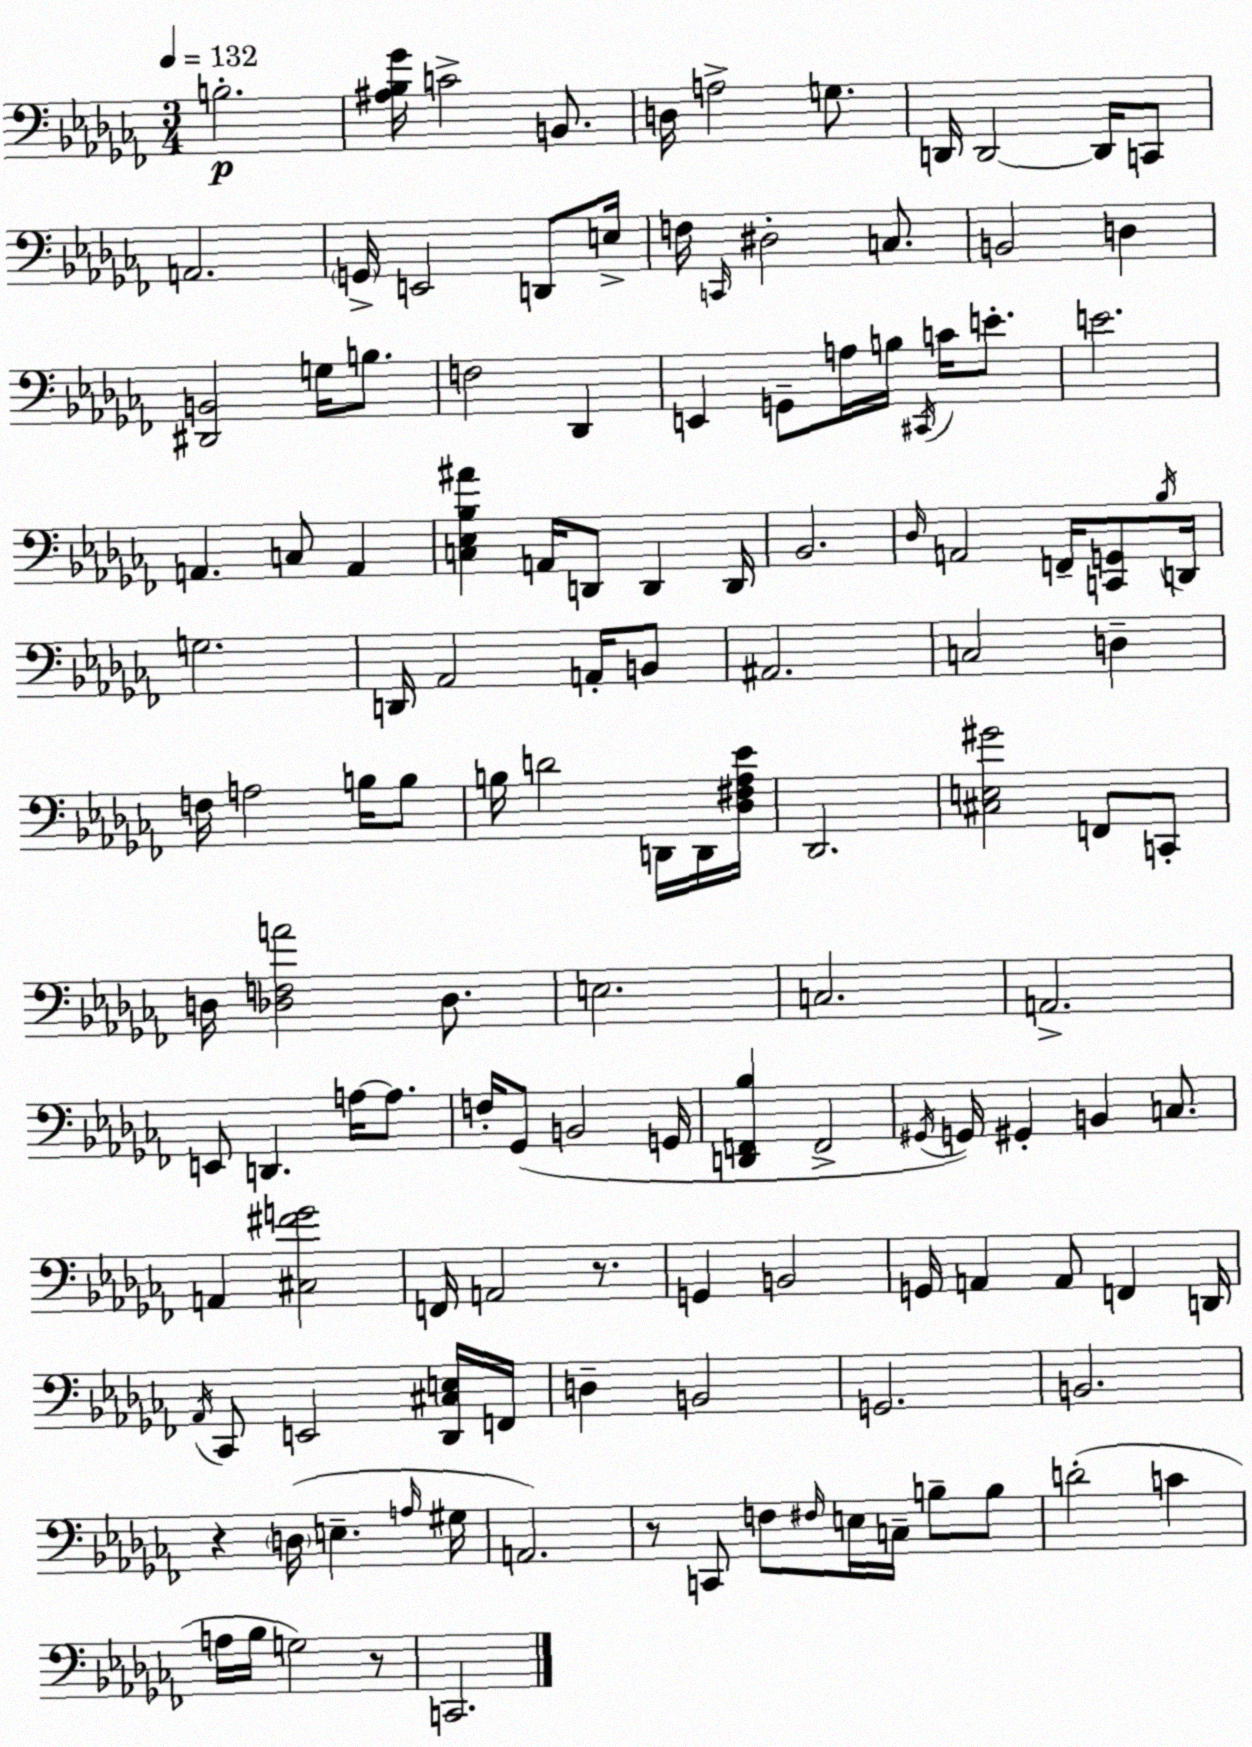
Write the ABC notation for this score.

X:1
T:
M:3/4
L:1/8
Q:1/4=132
K:Abm clef=bass
!p!.=B,6 | [^A,B,G]/2 !accent!=C4 =B,,3/2 | =D,/2 !accent!=A,4 =G,3/2 | =D,,/2 =D,,4- =D,,/2 =C,, |
=A,,6 | !accent!=G,,/2 =E,,4 =D,, !accent!=E,/2 | =F,/2 {=C,,/2} .^D,4 =C,3/2 | =B,,4 =D,2 |
[^D,,=B,,]4 =G,/2 =B,3/2 | =F,4 D,,2 | =E,,2 !tenuto!=G,, =A,/2 =B,/2 {/^C,,/2} =C/2 .=E3/2 | =E6 |
=A,,3 =C, =A,,2 | [=C,E,B,^A]2 =A,,/2 =D,, =D,,2 =D,,/2 | B,,6 | {D,/2} =A,,4 !tenuto!=F,,/2 [=C,,=G,,] {/B,/2} =D,,/2 |
=G,6 | =D,,/2 A,,4 .=A,,/2 =B,, | ^A,,6 | =C,4 !tenuto!=D,2 |
=F,/2 =A,4 =B,/2 =B, | =B,/2 =D4 =D,,/2 =D,,/2 [_D,^F,A,E]/2 | D,,6 | [^C,=E,^G]4 =F,, .=C,, |
=D,/2 [_D,=F,=A]4 _D,3/2 | =E,6 | =C,6 | !accent!=A,,6 |
=E,, =D,,3 =A,/2- =A,3/2 | .=F,/2 (G,, =B,,4 =G,,/2 | [=D,,=F,,B,]2 !accent!=F,,4 | {/^G,,/2} =G,,/2) .^G,,2 =B,,2 =C,3/2 |
=A,,2 [^C,^F=G]4 | =F,,/2 =A,,4 z3/2 | =G,,2 =B,,4 | =G,,/2 =A,,2 =A,, =F,,2 =D,,/2 |
{/A,,/2} C,, =E,,4 [D,,^C,=E,]/2 =F,,/2 | !tenuto!=D,2 =B,,4 | =G,,6 | =B,,6 |
z2 (=D,/2 !tenuto!=E,3 {=A,/2} ^G,/2 | =A,,6) | z =C,, =F, {^F,/2} =E,/2 !tenuto!=C,/2 !tenuto!=B, =B, | (.=D4 =C2 |
=A,/2 B,/2 =G,4) z | =C,,6 |]